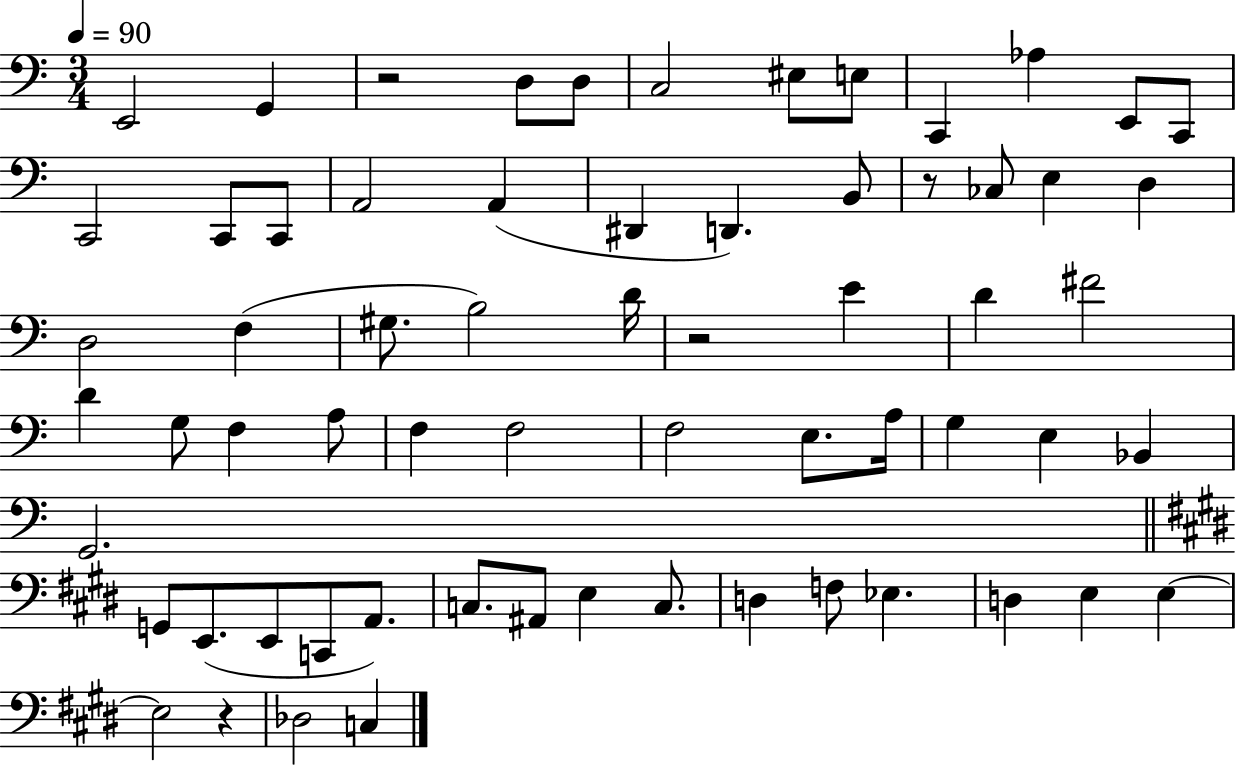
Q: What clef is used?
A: bass